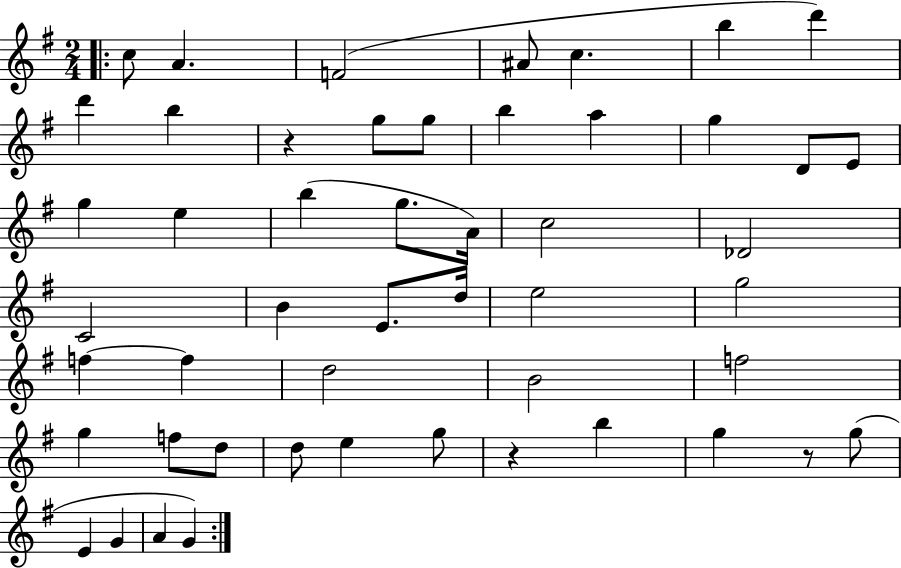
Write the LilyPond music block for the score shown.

{
  \clef treble
  \numericTimeSignature
  \time 2/4
  \key g \major
  \repeat volta 2 { \bar ".|:" c''8 a'4. | f'2( | ais'8 c''4. | b''4 d'''4) | \break d'''4 b''4 | r4 g''8 g''8 | b''4 a''4 | g''4 d'8 e'8 | \break g''4 e''4 | b''4( g''8. a'16) | c''2 | des'2 | \break c'2 | b'4 e'8. d''16 | e''2 | g''2 | \break f''4~ f''4 | d''2 | b'2 | f''2 | \break g''4 f''8 d''8 | d''8 e''4 g''8 | r4 b''4 | g''4 r8 g''8( | \break e'4 g'4 | a'4 g'4) | }
}